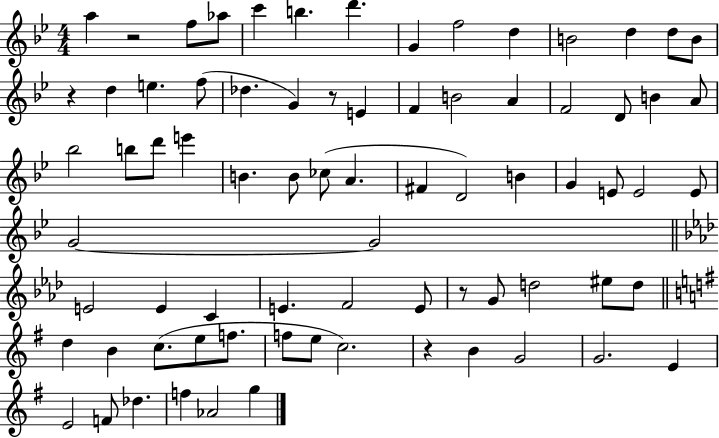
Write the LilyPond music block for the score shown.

{
  \clef treble
  \numericTimeSignature
  \time 4/4
  \key bes \major
  a''4 r2 f''8 aes''8 | c'''4 b''4. d'''4. | g'4 f''2 d''4 | b'2 d''4 d''8 b'8 | \break r4 d''4 e''4. f''8( | des''4. g'4) r8 e'4 | f'4 b'2 a'4 | f'2 d'8 b'4 a'8 | \break bes''2 b''8 d'''8 e'''4 | b'4. b'8 ces''8( a'4. | fis'4 d'2) b'4 | g'4 e'8 e'2 e'8 | \break g'2~ g'2 | \bar "||" \break \key aes \major e'2 e'4 c'4 | e'4. f'2 e'8 | r8 g'8 d''2 eis''8 d''8 | \bar "||" \break \key g \major d''4 b'4 c''8.( e''8 f''8. | f''8 e''8 c''2.) | r4 b'4 g'2 | g'2. e'4 | \break e'2 f'8 des''4. | f''4 aes'2 g''4 | \bar "|."
}